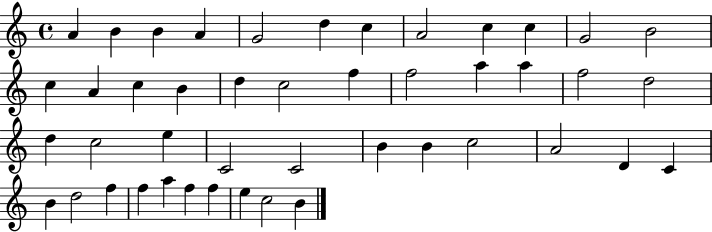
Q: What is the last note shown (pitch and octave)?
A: B4